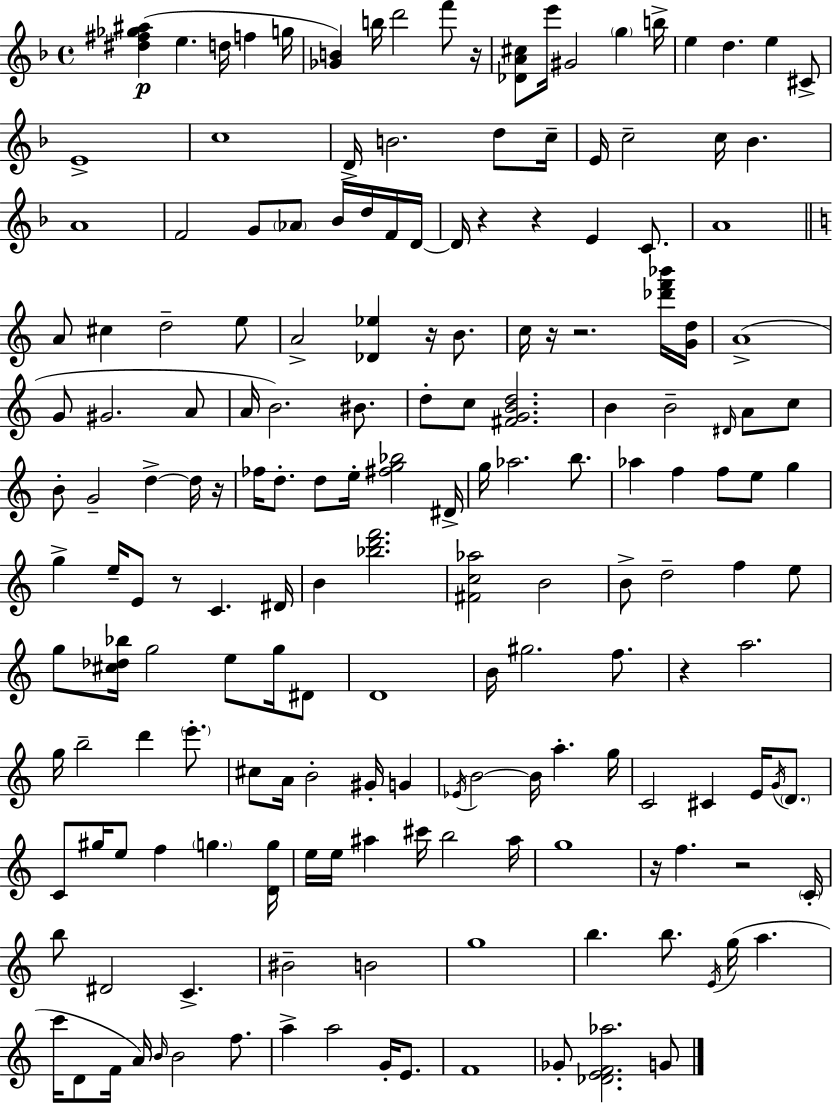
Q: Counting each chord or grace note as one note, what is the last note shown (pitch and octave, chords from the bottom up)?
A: G4